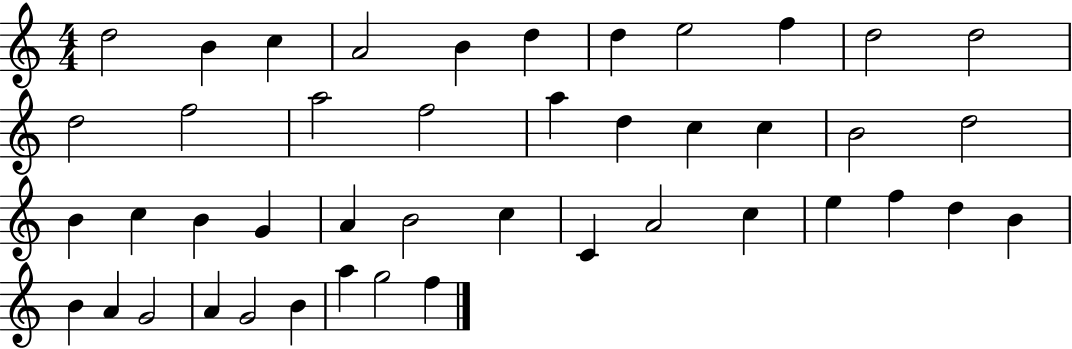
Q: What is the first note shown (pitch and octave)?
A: D5